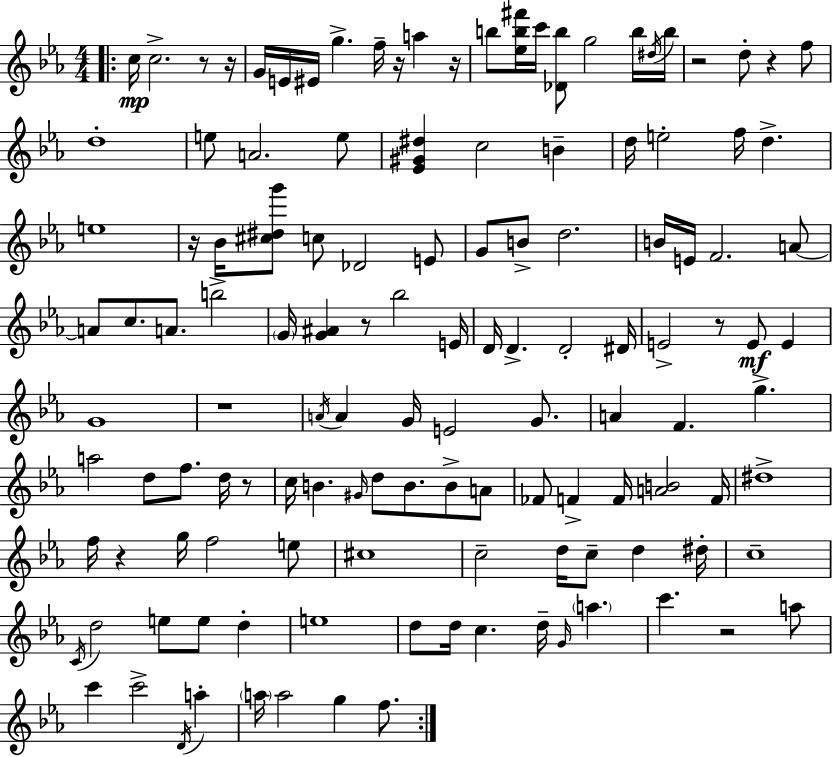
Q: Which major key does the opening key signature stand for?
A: Eb major